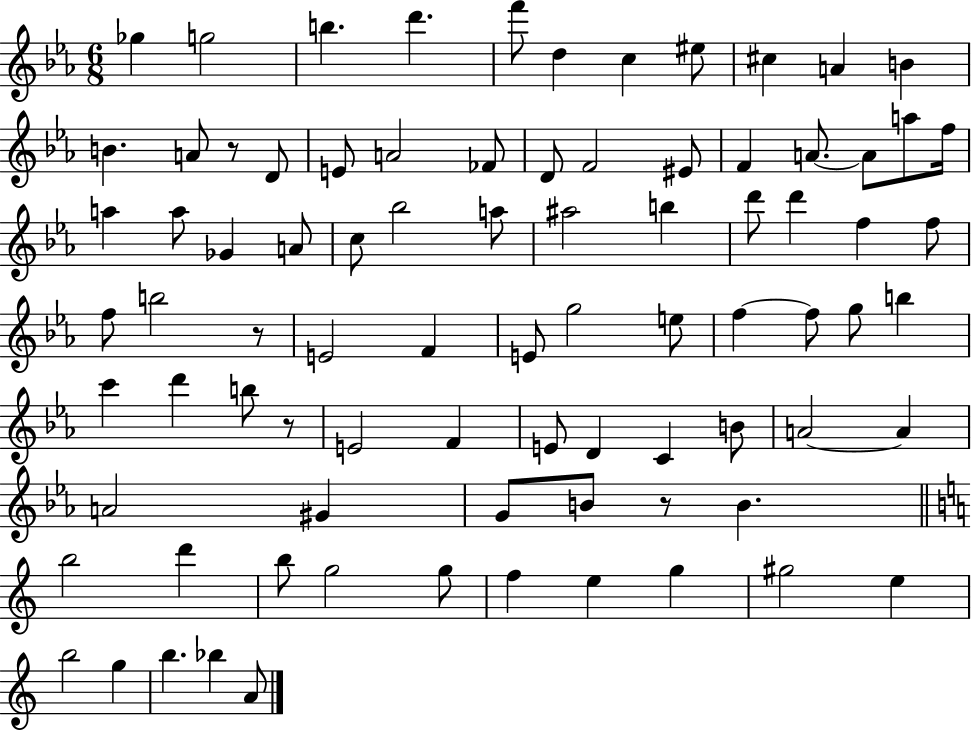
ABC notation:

X:1
T:
M:6/8
L:1/8
K:Eb
_g2 =g4 | =b3 d'3 | f' d2 c2 ^e | ^c2 =A2 =B2 |
=B3 =A z D | =E =A4 _F | D F4 ^E | F2 =A3/2- =A =a f/2 |
=a2 =a _G2 =A | c b4 =a | ^a4 =b2 | d' d'2 f2 f |
f =b4 z | =E4 F2 | =E g4 =e | f2- f g =b2 |
c'2 d'2 =b z | =E4 F2 | =E D2 C2 =B | =A4- =A2 |
=A4 ^G2 | G =B z =B3 ||
K:C
b4 d'2 | b g4 g | f2 e2 g2 | ^g4 e2 |
b4 g2 | b3 _b2 A |]